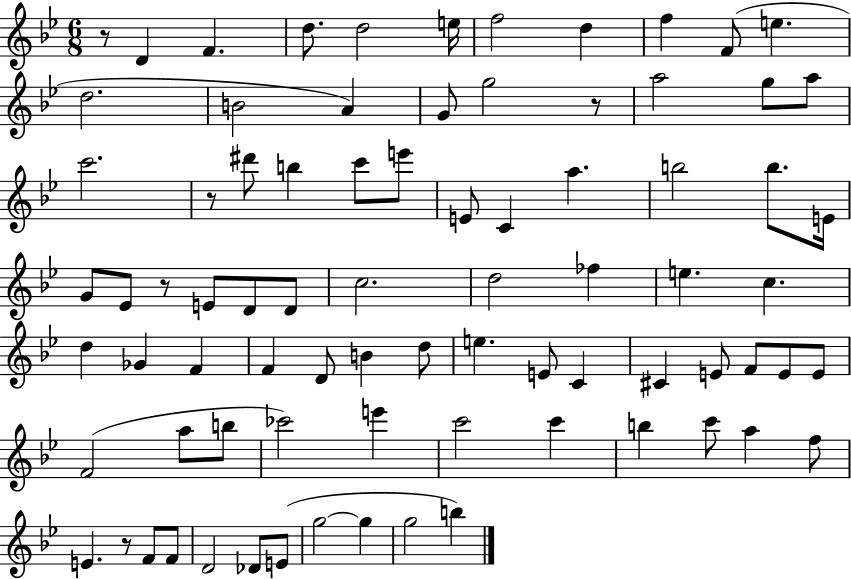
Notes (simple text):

R/e D4/q F4/q. D5/e. D5/h E5/s F5/h D5/q F5/q F4/e E5/q. D5/h. B4/h A4/q G4/e G5/h R/e A5/h G5/e A5/e C6/h. R/e D#6/e B5/q C6/e E6/e E4/e C4/q A5/q. B5/h B5/e. E4/s G4/e Eb4/e R/e E4/e D4/e D4/e C5/h. D5/h Fb5/q E5/q. C5/q. D5/q Gb4/q F4/q F4/q D4/e B4/q D5/e E5/q. E4/e C4/q C#4/q E4/e F4/e E4/e E4/e F4/h A5/e B5/e Cb6/h E6/q C6/h C6/q B5/q C6/e A5/q F5/e E4/q. R/e F4/e F4/e D4/h Db4/e E4/e G5/h G5/q G5/h B5/q